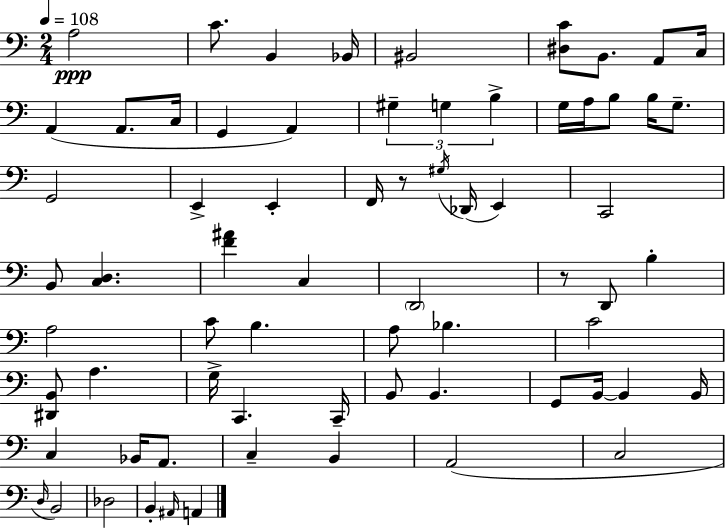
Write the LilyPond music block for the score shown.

{
  \clef bass
  \numericTimeSignature
  \time 2/4
  \key c \major
  \tempo 4 = 108
  a2\ppp | c'8. b,4 bes,16 | bis,2 | <dis c'>8 b,8. a,8 c16 | \break a,4( a,8. c16 | g,4 a,4) | \tuplet 3/2 { gis4-- g4 b4-> } | g16 a16 b8 b16 g8.-- | \break g,2 | e,4-> e,4-. | f,16 r8 \acciaccatura { gis16 }( des,16 e,4) | c,2 | \break b,8 <c d>4. | <f' ais'>4 c4 | \parenthesize d,2 | r8 d,8 b4-. | \break a2 | c'8 b4. | a8 bes4. | c'2 | \break <dis, b,>8 a4. | g16-> c,4. c,16-- | b,8 b,4. | g,8 b,16~ b,4 b,16 | \break c4 bes,16 a,8. | c4-- b,4 | a,2( | c2 | \break \grace { d16 } b,2) | des2 | b,4-. \grace { ais,16 } a,4 | \bar "|."
}